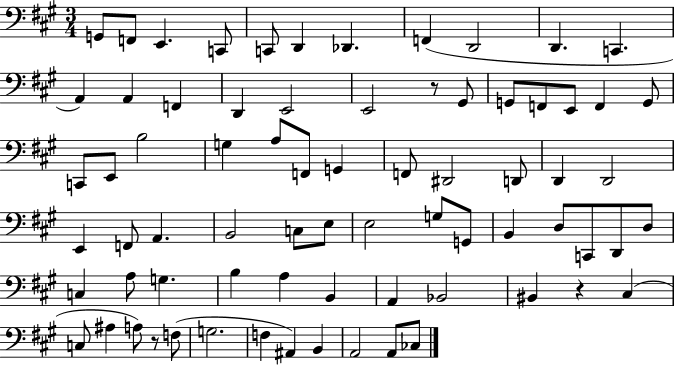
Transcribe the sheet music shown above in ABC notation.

X:1
T:
M:3/4
L:1/8
K:A clef=bass
=G,, =F,, E,,3 =C,, | =C,, D,,2 _D,,3 | (=F,,2 D,,4 | D,,3 =C,,3 |
A,,2) A,,2 =F,,2 | D,,2 E,,4 | E,,4 z G,, | =G,, =F,, E,, =F,,2 =G,, |
=C,, E,, B,4 | =G,2 A, =F,, =G,,2 | =F,, ^D,,4 =D,, | D,,2 D,,4 |
E,,2 =F,, A,,3 | B,,4 =C, E, | E,4 =G, =G,, | B,,2 D, =C,, D,, D, |
=C,2 A, =G,3 | B,2 A,2 B,,2 | A,,2 _B,,4 | ^B,,2 z2 (C,2 |
=C, ^A,2 =A,) z (=F, | =G,6 | =F,2 ^A,,2) B,,2 | A,,4 A,, _C, |]